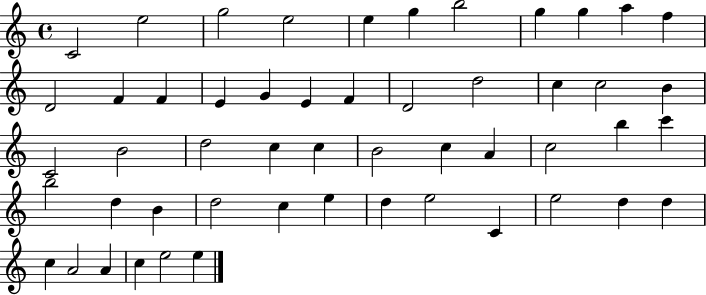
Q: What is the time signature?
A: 4/4